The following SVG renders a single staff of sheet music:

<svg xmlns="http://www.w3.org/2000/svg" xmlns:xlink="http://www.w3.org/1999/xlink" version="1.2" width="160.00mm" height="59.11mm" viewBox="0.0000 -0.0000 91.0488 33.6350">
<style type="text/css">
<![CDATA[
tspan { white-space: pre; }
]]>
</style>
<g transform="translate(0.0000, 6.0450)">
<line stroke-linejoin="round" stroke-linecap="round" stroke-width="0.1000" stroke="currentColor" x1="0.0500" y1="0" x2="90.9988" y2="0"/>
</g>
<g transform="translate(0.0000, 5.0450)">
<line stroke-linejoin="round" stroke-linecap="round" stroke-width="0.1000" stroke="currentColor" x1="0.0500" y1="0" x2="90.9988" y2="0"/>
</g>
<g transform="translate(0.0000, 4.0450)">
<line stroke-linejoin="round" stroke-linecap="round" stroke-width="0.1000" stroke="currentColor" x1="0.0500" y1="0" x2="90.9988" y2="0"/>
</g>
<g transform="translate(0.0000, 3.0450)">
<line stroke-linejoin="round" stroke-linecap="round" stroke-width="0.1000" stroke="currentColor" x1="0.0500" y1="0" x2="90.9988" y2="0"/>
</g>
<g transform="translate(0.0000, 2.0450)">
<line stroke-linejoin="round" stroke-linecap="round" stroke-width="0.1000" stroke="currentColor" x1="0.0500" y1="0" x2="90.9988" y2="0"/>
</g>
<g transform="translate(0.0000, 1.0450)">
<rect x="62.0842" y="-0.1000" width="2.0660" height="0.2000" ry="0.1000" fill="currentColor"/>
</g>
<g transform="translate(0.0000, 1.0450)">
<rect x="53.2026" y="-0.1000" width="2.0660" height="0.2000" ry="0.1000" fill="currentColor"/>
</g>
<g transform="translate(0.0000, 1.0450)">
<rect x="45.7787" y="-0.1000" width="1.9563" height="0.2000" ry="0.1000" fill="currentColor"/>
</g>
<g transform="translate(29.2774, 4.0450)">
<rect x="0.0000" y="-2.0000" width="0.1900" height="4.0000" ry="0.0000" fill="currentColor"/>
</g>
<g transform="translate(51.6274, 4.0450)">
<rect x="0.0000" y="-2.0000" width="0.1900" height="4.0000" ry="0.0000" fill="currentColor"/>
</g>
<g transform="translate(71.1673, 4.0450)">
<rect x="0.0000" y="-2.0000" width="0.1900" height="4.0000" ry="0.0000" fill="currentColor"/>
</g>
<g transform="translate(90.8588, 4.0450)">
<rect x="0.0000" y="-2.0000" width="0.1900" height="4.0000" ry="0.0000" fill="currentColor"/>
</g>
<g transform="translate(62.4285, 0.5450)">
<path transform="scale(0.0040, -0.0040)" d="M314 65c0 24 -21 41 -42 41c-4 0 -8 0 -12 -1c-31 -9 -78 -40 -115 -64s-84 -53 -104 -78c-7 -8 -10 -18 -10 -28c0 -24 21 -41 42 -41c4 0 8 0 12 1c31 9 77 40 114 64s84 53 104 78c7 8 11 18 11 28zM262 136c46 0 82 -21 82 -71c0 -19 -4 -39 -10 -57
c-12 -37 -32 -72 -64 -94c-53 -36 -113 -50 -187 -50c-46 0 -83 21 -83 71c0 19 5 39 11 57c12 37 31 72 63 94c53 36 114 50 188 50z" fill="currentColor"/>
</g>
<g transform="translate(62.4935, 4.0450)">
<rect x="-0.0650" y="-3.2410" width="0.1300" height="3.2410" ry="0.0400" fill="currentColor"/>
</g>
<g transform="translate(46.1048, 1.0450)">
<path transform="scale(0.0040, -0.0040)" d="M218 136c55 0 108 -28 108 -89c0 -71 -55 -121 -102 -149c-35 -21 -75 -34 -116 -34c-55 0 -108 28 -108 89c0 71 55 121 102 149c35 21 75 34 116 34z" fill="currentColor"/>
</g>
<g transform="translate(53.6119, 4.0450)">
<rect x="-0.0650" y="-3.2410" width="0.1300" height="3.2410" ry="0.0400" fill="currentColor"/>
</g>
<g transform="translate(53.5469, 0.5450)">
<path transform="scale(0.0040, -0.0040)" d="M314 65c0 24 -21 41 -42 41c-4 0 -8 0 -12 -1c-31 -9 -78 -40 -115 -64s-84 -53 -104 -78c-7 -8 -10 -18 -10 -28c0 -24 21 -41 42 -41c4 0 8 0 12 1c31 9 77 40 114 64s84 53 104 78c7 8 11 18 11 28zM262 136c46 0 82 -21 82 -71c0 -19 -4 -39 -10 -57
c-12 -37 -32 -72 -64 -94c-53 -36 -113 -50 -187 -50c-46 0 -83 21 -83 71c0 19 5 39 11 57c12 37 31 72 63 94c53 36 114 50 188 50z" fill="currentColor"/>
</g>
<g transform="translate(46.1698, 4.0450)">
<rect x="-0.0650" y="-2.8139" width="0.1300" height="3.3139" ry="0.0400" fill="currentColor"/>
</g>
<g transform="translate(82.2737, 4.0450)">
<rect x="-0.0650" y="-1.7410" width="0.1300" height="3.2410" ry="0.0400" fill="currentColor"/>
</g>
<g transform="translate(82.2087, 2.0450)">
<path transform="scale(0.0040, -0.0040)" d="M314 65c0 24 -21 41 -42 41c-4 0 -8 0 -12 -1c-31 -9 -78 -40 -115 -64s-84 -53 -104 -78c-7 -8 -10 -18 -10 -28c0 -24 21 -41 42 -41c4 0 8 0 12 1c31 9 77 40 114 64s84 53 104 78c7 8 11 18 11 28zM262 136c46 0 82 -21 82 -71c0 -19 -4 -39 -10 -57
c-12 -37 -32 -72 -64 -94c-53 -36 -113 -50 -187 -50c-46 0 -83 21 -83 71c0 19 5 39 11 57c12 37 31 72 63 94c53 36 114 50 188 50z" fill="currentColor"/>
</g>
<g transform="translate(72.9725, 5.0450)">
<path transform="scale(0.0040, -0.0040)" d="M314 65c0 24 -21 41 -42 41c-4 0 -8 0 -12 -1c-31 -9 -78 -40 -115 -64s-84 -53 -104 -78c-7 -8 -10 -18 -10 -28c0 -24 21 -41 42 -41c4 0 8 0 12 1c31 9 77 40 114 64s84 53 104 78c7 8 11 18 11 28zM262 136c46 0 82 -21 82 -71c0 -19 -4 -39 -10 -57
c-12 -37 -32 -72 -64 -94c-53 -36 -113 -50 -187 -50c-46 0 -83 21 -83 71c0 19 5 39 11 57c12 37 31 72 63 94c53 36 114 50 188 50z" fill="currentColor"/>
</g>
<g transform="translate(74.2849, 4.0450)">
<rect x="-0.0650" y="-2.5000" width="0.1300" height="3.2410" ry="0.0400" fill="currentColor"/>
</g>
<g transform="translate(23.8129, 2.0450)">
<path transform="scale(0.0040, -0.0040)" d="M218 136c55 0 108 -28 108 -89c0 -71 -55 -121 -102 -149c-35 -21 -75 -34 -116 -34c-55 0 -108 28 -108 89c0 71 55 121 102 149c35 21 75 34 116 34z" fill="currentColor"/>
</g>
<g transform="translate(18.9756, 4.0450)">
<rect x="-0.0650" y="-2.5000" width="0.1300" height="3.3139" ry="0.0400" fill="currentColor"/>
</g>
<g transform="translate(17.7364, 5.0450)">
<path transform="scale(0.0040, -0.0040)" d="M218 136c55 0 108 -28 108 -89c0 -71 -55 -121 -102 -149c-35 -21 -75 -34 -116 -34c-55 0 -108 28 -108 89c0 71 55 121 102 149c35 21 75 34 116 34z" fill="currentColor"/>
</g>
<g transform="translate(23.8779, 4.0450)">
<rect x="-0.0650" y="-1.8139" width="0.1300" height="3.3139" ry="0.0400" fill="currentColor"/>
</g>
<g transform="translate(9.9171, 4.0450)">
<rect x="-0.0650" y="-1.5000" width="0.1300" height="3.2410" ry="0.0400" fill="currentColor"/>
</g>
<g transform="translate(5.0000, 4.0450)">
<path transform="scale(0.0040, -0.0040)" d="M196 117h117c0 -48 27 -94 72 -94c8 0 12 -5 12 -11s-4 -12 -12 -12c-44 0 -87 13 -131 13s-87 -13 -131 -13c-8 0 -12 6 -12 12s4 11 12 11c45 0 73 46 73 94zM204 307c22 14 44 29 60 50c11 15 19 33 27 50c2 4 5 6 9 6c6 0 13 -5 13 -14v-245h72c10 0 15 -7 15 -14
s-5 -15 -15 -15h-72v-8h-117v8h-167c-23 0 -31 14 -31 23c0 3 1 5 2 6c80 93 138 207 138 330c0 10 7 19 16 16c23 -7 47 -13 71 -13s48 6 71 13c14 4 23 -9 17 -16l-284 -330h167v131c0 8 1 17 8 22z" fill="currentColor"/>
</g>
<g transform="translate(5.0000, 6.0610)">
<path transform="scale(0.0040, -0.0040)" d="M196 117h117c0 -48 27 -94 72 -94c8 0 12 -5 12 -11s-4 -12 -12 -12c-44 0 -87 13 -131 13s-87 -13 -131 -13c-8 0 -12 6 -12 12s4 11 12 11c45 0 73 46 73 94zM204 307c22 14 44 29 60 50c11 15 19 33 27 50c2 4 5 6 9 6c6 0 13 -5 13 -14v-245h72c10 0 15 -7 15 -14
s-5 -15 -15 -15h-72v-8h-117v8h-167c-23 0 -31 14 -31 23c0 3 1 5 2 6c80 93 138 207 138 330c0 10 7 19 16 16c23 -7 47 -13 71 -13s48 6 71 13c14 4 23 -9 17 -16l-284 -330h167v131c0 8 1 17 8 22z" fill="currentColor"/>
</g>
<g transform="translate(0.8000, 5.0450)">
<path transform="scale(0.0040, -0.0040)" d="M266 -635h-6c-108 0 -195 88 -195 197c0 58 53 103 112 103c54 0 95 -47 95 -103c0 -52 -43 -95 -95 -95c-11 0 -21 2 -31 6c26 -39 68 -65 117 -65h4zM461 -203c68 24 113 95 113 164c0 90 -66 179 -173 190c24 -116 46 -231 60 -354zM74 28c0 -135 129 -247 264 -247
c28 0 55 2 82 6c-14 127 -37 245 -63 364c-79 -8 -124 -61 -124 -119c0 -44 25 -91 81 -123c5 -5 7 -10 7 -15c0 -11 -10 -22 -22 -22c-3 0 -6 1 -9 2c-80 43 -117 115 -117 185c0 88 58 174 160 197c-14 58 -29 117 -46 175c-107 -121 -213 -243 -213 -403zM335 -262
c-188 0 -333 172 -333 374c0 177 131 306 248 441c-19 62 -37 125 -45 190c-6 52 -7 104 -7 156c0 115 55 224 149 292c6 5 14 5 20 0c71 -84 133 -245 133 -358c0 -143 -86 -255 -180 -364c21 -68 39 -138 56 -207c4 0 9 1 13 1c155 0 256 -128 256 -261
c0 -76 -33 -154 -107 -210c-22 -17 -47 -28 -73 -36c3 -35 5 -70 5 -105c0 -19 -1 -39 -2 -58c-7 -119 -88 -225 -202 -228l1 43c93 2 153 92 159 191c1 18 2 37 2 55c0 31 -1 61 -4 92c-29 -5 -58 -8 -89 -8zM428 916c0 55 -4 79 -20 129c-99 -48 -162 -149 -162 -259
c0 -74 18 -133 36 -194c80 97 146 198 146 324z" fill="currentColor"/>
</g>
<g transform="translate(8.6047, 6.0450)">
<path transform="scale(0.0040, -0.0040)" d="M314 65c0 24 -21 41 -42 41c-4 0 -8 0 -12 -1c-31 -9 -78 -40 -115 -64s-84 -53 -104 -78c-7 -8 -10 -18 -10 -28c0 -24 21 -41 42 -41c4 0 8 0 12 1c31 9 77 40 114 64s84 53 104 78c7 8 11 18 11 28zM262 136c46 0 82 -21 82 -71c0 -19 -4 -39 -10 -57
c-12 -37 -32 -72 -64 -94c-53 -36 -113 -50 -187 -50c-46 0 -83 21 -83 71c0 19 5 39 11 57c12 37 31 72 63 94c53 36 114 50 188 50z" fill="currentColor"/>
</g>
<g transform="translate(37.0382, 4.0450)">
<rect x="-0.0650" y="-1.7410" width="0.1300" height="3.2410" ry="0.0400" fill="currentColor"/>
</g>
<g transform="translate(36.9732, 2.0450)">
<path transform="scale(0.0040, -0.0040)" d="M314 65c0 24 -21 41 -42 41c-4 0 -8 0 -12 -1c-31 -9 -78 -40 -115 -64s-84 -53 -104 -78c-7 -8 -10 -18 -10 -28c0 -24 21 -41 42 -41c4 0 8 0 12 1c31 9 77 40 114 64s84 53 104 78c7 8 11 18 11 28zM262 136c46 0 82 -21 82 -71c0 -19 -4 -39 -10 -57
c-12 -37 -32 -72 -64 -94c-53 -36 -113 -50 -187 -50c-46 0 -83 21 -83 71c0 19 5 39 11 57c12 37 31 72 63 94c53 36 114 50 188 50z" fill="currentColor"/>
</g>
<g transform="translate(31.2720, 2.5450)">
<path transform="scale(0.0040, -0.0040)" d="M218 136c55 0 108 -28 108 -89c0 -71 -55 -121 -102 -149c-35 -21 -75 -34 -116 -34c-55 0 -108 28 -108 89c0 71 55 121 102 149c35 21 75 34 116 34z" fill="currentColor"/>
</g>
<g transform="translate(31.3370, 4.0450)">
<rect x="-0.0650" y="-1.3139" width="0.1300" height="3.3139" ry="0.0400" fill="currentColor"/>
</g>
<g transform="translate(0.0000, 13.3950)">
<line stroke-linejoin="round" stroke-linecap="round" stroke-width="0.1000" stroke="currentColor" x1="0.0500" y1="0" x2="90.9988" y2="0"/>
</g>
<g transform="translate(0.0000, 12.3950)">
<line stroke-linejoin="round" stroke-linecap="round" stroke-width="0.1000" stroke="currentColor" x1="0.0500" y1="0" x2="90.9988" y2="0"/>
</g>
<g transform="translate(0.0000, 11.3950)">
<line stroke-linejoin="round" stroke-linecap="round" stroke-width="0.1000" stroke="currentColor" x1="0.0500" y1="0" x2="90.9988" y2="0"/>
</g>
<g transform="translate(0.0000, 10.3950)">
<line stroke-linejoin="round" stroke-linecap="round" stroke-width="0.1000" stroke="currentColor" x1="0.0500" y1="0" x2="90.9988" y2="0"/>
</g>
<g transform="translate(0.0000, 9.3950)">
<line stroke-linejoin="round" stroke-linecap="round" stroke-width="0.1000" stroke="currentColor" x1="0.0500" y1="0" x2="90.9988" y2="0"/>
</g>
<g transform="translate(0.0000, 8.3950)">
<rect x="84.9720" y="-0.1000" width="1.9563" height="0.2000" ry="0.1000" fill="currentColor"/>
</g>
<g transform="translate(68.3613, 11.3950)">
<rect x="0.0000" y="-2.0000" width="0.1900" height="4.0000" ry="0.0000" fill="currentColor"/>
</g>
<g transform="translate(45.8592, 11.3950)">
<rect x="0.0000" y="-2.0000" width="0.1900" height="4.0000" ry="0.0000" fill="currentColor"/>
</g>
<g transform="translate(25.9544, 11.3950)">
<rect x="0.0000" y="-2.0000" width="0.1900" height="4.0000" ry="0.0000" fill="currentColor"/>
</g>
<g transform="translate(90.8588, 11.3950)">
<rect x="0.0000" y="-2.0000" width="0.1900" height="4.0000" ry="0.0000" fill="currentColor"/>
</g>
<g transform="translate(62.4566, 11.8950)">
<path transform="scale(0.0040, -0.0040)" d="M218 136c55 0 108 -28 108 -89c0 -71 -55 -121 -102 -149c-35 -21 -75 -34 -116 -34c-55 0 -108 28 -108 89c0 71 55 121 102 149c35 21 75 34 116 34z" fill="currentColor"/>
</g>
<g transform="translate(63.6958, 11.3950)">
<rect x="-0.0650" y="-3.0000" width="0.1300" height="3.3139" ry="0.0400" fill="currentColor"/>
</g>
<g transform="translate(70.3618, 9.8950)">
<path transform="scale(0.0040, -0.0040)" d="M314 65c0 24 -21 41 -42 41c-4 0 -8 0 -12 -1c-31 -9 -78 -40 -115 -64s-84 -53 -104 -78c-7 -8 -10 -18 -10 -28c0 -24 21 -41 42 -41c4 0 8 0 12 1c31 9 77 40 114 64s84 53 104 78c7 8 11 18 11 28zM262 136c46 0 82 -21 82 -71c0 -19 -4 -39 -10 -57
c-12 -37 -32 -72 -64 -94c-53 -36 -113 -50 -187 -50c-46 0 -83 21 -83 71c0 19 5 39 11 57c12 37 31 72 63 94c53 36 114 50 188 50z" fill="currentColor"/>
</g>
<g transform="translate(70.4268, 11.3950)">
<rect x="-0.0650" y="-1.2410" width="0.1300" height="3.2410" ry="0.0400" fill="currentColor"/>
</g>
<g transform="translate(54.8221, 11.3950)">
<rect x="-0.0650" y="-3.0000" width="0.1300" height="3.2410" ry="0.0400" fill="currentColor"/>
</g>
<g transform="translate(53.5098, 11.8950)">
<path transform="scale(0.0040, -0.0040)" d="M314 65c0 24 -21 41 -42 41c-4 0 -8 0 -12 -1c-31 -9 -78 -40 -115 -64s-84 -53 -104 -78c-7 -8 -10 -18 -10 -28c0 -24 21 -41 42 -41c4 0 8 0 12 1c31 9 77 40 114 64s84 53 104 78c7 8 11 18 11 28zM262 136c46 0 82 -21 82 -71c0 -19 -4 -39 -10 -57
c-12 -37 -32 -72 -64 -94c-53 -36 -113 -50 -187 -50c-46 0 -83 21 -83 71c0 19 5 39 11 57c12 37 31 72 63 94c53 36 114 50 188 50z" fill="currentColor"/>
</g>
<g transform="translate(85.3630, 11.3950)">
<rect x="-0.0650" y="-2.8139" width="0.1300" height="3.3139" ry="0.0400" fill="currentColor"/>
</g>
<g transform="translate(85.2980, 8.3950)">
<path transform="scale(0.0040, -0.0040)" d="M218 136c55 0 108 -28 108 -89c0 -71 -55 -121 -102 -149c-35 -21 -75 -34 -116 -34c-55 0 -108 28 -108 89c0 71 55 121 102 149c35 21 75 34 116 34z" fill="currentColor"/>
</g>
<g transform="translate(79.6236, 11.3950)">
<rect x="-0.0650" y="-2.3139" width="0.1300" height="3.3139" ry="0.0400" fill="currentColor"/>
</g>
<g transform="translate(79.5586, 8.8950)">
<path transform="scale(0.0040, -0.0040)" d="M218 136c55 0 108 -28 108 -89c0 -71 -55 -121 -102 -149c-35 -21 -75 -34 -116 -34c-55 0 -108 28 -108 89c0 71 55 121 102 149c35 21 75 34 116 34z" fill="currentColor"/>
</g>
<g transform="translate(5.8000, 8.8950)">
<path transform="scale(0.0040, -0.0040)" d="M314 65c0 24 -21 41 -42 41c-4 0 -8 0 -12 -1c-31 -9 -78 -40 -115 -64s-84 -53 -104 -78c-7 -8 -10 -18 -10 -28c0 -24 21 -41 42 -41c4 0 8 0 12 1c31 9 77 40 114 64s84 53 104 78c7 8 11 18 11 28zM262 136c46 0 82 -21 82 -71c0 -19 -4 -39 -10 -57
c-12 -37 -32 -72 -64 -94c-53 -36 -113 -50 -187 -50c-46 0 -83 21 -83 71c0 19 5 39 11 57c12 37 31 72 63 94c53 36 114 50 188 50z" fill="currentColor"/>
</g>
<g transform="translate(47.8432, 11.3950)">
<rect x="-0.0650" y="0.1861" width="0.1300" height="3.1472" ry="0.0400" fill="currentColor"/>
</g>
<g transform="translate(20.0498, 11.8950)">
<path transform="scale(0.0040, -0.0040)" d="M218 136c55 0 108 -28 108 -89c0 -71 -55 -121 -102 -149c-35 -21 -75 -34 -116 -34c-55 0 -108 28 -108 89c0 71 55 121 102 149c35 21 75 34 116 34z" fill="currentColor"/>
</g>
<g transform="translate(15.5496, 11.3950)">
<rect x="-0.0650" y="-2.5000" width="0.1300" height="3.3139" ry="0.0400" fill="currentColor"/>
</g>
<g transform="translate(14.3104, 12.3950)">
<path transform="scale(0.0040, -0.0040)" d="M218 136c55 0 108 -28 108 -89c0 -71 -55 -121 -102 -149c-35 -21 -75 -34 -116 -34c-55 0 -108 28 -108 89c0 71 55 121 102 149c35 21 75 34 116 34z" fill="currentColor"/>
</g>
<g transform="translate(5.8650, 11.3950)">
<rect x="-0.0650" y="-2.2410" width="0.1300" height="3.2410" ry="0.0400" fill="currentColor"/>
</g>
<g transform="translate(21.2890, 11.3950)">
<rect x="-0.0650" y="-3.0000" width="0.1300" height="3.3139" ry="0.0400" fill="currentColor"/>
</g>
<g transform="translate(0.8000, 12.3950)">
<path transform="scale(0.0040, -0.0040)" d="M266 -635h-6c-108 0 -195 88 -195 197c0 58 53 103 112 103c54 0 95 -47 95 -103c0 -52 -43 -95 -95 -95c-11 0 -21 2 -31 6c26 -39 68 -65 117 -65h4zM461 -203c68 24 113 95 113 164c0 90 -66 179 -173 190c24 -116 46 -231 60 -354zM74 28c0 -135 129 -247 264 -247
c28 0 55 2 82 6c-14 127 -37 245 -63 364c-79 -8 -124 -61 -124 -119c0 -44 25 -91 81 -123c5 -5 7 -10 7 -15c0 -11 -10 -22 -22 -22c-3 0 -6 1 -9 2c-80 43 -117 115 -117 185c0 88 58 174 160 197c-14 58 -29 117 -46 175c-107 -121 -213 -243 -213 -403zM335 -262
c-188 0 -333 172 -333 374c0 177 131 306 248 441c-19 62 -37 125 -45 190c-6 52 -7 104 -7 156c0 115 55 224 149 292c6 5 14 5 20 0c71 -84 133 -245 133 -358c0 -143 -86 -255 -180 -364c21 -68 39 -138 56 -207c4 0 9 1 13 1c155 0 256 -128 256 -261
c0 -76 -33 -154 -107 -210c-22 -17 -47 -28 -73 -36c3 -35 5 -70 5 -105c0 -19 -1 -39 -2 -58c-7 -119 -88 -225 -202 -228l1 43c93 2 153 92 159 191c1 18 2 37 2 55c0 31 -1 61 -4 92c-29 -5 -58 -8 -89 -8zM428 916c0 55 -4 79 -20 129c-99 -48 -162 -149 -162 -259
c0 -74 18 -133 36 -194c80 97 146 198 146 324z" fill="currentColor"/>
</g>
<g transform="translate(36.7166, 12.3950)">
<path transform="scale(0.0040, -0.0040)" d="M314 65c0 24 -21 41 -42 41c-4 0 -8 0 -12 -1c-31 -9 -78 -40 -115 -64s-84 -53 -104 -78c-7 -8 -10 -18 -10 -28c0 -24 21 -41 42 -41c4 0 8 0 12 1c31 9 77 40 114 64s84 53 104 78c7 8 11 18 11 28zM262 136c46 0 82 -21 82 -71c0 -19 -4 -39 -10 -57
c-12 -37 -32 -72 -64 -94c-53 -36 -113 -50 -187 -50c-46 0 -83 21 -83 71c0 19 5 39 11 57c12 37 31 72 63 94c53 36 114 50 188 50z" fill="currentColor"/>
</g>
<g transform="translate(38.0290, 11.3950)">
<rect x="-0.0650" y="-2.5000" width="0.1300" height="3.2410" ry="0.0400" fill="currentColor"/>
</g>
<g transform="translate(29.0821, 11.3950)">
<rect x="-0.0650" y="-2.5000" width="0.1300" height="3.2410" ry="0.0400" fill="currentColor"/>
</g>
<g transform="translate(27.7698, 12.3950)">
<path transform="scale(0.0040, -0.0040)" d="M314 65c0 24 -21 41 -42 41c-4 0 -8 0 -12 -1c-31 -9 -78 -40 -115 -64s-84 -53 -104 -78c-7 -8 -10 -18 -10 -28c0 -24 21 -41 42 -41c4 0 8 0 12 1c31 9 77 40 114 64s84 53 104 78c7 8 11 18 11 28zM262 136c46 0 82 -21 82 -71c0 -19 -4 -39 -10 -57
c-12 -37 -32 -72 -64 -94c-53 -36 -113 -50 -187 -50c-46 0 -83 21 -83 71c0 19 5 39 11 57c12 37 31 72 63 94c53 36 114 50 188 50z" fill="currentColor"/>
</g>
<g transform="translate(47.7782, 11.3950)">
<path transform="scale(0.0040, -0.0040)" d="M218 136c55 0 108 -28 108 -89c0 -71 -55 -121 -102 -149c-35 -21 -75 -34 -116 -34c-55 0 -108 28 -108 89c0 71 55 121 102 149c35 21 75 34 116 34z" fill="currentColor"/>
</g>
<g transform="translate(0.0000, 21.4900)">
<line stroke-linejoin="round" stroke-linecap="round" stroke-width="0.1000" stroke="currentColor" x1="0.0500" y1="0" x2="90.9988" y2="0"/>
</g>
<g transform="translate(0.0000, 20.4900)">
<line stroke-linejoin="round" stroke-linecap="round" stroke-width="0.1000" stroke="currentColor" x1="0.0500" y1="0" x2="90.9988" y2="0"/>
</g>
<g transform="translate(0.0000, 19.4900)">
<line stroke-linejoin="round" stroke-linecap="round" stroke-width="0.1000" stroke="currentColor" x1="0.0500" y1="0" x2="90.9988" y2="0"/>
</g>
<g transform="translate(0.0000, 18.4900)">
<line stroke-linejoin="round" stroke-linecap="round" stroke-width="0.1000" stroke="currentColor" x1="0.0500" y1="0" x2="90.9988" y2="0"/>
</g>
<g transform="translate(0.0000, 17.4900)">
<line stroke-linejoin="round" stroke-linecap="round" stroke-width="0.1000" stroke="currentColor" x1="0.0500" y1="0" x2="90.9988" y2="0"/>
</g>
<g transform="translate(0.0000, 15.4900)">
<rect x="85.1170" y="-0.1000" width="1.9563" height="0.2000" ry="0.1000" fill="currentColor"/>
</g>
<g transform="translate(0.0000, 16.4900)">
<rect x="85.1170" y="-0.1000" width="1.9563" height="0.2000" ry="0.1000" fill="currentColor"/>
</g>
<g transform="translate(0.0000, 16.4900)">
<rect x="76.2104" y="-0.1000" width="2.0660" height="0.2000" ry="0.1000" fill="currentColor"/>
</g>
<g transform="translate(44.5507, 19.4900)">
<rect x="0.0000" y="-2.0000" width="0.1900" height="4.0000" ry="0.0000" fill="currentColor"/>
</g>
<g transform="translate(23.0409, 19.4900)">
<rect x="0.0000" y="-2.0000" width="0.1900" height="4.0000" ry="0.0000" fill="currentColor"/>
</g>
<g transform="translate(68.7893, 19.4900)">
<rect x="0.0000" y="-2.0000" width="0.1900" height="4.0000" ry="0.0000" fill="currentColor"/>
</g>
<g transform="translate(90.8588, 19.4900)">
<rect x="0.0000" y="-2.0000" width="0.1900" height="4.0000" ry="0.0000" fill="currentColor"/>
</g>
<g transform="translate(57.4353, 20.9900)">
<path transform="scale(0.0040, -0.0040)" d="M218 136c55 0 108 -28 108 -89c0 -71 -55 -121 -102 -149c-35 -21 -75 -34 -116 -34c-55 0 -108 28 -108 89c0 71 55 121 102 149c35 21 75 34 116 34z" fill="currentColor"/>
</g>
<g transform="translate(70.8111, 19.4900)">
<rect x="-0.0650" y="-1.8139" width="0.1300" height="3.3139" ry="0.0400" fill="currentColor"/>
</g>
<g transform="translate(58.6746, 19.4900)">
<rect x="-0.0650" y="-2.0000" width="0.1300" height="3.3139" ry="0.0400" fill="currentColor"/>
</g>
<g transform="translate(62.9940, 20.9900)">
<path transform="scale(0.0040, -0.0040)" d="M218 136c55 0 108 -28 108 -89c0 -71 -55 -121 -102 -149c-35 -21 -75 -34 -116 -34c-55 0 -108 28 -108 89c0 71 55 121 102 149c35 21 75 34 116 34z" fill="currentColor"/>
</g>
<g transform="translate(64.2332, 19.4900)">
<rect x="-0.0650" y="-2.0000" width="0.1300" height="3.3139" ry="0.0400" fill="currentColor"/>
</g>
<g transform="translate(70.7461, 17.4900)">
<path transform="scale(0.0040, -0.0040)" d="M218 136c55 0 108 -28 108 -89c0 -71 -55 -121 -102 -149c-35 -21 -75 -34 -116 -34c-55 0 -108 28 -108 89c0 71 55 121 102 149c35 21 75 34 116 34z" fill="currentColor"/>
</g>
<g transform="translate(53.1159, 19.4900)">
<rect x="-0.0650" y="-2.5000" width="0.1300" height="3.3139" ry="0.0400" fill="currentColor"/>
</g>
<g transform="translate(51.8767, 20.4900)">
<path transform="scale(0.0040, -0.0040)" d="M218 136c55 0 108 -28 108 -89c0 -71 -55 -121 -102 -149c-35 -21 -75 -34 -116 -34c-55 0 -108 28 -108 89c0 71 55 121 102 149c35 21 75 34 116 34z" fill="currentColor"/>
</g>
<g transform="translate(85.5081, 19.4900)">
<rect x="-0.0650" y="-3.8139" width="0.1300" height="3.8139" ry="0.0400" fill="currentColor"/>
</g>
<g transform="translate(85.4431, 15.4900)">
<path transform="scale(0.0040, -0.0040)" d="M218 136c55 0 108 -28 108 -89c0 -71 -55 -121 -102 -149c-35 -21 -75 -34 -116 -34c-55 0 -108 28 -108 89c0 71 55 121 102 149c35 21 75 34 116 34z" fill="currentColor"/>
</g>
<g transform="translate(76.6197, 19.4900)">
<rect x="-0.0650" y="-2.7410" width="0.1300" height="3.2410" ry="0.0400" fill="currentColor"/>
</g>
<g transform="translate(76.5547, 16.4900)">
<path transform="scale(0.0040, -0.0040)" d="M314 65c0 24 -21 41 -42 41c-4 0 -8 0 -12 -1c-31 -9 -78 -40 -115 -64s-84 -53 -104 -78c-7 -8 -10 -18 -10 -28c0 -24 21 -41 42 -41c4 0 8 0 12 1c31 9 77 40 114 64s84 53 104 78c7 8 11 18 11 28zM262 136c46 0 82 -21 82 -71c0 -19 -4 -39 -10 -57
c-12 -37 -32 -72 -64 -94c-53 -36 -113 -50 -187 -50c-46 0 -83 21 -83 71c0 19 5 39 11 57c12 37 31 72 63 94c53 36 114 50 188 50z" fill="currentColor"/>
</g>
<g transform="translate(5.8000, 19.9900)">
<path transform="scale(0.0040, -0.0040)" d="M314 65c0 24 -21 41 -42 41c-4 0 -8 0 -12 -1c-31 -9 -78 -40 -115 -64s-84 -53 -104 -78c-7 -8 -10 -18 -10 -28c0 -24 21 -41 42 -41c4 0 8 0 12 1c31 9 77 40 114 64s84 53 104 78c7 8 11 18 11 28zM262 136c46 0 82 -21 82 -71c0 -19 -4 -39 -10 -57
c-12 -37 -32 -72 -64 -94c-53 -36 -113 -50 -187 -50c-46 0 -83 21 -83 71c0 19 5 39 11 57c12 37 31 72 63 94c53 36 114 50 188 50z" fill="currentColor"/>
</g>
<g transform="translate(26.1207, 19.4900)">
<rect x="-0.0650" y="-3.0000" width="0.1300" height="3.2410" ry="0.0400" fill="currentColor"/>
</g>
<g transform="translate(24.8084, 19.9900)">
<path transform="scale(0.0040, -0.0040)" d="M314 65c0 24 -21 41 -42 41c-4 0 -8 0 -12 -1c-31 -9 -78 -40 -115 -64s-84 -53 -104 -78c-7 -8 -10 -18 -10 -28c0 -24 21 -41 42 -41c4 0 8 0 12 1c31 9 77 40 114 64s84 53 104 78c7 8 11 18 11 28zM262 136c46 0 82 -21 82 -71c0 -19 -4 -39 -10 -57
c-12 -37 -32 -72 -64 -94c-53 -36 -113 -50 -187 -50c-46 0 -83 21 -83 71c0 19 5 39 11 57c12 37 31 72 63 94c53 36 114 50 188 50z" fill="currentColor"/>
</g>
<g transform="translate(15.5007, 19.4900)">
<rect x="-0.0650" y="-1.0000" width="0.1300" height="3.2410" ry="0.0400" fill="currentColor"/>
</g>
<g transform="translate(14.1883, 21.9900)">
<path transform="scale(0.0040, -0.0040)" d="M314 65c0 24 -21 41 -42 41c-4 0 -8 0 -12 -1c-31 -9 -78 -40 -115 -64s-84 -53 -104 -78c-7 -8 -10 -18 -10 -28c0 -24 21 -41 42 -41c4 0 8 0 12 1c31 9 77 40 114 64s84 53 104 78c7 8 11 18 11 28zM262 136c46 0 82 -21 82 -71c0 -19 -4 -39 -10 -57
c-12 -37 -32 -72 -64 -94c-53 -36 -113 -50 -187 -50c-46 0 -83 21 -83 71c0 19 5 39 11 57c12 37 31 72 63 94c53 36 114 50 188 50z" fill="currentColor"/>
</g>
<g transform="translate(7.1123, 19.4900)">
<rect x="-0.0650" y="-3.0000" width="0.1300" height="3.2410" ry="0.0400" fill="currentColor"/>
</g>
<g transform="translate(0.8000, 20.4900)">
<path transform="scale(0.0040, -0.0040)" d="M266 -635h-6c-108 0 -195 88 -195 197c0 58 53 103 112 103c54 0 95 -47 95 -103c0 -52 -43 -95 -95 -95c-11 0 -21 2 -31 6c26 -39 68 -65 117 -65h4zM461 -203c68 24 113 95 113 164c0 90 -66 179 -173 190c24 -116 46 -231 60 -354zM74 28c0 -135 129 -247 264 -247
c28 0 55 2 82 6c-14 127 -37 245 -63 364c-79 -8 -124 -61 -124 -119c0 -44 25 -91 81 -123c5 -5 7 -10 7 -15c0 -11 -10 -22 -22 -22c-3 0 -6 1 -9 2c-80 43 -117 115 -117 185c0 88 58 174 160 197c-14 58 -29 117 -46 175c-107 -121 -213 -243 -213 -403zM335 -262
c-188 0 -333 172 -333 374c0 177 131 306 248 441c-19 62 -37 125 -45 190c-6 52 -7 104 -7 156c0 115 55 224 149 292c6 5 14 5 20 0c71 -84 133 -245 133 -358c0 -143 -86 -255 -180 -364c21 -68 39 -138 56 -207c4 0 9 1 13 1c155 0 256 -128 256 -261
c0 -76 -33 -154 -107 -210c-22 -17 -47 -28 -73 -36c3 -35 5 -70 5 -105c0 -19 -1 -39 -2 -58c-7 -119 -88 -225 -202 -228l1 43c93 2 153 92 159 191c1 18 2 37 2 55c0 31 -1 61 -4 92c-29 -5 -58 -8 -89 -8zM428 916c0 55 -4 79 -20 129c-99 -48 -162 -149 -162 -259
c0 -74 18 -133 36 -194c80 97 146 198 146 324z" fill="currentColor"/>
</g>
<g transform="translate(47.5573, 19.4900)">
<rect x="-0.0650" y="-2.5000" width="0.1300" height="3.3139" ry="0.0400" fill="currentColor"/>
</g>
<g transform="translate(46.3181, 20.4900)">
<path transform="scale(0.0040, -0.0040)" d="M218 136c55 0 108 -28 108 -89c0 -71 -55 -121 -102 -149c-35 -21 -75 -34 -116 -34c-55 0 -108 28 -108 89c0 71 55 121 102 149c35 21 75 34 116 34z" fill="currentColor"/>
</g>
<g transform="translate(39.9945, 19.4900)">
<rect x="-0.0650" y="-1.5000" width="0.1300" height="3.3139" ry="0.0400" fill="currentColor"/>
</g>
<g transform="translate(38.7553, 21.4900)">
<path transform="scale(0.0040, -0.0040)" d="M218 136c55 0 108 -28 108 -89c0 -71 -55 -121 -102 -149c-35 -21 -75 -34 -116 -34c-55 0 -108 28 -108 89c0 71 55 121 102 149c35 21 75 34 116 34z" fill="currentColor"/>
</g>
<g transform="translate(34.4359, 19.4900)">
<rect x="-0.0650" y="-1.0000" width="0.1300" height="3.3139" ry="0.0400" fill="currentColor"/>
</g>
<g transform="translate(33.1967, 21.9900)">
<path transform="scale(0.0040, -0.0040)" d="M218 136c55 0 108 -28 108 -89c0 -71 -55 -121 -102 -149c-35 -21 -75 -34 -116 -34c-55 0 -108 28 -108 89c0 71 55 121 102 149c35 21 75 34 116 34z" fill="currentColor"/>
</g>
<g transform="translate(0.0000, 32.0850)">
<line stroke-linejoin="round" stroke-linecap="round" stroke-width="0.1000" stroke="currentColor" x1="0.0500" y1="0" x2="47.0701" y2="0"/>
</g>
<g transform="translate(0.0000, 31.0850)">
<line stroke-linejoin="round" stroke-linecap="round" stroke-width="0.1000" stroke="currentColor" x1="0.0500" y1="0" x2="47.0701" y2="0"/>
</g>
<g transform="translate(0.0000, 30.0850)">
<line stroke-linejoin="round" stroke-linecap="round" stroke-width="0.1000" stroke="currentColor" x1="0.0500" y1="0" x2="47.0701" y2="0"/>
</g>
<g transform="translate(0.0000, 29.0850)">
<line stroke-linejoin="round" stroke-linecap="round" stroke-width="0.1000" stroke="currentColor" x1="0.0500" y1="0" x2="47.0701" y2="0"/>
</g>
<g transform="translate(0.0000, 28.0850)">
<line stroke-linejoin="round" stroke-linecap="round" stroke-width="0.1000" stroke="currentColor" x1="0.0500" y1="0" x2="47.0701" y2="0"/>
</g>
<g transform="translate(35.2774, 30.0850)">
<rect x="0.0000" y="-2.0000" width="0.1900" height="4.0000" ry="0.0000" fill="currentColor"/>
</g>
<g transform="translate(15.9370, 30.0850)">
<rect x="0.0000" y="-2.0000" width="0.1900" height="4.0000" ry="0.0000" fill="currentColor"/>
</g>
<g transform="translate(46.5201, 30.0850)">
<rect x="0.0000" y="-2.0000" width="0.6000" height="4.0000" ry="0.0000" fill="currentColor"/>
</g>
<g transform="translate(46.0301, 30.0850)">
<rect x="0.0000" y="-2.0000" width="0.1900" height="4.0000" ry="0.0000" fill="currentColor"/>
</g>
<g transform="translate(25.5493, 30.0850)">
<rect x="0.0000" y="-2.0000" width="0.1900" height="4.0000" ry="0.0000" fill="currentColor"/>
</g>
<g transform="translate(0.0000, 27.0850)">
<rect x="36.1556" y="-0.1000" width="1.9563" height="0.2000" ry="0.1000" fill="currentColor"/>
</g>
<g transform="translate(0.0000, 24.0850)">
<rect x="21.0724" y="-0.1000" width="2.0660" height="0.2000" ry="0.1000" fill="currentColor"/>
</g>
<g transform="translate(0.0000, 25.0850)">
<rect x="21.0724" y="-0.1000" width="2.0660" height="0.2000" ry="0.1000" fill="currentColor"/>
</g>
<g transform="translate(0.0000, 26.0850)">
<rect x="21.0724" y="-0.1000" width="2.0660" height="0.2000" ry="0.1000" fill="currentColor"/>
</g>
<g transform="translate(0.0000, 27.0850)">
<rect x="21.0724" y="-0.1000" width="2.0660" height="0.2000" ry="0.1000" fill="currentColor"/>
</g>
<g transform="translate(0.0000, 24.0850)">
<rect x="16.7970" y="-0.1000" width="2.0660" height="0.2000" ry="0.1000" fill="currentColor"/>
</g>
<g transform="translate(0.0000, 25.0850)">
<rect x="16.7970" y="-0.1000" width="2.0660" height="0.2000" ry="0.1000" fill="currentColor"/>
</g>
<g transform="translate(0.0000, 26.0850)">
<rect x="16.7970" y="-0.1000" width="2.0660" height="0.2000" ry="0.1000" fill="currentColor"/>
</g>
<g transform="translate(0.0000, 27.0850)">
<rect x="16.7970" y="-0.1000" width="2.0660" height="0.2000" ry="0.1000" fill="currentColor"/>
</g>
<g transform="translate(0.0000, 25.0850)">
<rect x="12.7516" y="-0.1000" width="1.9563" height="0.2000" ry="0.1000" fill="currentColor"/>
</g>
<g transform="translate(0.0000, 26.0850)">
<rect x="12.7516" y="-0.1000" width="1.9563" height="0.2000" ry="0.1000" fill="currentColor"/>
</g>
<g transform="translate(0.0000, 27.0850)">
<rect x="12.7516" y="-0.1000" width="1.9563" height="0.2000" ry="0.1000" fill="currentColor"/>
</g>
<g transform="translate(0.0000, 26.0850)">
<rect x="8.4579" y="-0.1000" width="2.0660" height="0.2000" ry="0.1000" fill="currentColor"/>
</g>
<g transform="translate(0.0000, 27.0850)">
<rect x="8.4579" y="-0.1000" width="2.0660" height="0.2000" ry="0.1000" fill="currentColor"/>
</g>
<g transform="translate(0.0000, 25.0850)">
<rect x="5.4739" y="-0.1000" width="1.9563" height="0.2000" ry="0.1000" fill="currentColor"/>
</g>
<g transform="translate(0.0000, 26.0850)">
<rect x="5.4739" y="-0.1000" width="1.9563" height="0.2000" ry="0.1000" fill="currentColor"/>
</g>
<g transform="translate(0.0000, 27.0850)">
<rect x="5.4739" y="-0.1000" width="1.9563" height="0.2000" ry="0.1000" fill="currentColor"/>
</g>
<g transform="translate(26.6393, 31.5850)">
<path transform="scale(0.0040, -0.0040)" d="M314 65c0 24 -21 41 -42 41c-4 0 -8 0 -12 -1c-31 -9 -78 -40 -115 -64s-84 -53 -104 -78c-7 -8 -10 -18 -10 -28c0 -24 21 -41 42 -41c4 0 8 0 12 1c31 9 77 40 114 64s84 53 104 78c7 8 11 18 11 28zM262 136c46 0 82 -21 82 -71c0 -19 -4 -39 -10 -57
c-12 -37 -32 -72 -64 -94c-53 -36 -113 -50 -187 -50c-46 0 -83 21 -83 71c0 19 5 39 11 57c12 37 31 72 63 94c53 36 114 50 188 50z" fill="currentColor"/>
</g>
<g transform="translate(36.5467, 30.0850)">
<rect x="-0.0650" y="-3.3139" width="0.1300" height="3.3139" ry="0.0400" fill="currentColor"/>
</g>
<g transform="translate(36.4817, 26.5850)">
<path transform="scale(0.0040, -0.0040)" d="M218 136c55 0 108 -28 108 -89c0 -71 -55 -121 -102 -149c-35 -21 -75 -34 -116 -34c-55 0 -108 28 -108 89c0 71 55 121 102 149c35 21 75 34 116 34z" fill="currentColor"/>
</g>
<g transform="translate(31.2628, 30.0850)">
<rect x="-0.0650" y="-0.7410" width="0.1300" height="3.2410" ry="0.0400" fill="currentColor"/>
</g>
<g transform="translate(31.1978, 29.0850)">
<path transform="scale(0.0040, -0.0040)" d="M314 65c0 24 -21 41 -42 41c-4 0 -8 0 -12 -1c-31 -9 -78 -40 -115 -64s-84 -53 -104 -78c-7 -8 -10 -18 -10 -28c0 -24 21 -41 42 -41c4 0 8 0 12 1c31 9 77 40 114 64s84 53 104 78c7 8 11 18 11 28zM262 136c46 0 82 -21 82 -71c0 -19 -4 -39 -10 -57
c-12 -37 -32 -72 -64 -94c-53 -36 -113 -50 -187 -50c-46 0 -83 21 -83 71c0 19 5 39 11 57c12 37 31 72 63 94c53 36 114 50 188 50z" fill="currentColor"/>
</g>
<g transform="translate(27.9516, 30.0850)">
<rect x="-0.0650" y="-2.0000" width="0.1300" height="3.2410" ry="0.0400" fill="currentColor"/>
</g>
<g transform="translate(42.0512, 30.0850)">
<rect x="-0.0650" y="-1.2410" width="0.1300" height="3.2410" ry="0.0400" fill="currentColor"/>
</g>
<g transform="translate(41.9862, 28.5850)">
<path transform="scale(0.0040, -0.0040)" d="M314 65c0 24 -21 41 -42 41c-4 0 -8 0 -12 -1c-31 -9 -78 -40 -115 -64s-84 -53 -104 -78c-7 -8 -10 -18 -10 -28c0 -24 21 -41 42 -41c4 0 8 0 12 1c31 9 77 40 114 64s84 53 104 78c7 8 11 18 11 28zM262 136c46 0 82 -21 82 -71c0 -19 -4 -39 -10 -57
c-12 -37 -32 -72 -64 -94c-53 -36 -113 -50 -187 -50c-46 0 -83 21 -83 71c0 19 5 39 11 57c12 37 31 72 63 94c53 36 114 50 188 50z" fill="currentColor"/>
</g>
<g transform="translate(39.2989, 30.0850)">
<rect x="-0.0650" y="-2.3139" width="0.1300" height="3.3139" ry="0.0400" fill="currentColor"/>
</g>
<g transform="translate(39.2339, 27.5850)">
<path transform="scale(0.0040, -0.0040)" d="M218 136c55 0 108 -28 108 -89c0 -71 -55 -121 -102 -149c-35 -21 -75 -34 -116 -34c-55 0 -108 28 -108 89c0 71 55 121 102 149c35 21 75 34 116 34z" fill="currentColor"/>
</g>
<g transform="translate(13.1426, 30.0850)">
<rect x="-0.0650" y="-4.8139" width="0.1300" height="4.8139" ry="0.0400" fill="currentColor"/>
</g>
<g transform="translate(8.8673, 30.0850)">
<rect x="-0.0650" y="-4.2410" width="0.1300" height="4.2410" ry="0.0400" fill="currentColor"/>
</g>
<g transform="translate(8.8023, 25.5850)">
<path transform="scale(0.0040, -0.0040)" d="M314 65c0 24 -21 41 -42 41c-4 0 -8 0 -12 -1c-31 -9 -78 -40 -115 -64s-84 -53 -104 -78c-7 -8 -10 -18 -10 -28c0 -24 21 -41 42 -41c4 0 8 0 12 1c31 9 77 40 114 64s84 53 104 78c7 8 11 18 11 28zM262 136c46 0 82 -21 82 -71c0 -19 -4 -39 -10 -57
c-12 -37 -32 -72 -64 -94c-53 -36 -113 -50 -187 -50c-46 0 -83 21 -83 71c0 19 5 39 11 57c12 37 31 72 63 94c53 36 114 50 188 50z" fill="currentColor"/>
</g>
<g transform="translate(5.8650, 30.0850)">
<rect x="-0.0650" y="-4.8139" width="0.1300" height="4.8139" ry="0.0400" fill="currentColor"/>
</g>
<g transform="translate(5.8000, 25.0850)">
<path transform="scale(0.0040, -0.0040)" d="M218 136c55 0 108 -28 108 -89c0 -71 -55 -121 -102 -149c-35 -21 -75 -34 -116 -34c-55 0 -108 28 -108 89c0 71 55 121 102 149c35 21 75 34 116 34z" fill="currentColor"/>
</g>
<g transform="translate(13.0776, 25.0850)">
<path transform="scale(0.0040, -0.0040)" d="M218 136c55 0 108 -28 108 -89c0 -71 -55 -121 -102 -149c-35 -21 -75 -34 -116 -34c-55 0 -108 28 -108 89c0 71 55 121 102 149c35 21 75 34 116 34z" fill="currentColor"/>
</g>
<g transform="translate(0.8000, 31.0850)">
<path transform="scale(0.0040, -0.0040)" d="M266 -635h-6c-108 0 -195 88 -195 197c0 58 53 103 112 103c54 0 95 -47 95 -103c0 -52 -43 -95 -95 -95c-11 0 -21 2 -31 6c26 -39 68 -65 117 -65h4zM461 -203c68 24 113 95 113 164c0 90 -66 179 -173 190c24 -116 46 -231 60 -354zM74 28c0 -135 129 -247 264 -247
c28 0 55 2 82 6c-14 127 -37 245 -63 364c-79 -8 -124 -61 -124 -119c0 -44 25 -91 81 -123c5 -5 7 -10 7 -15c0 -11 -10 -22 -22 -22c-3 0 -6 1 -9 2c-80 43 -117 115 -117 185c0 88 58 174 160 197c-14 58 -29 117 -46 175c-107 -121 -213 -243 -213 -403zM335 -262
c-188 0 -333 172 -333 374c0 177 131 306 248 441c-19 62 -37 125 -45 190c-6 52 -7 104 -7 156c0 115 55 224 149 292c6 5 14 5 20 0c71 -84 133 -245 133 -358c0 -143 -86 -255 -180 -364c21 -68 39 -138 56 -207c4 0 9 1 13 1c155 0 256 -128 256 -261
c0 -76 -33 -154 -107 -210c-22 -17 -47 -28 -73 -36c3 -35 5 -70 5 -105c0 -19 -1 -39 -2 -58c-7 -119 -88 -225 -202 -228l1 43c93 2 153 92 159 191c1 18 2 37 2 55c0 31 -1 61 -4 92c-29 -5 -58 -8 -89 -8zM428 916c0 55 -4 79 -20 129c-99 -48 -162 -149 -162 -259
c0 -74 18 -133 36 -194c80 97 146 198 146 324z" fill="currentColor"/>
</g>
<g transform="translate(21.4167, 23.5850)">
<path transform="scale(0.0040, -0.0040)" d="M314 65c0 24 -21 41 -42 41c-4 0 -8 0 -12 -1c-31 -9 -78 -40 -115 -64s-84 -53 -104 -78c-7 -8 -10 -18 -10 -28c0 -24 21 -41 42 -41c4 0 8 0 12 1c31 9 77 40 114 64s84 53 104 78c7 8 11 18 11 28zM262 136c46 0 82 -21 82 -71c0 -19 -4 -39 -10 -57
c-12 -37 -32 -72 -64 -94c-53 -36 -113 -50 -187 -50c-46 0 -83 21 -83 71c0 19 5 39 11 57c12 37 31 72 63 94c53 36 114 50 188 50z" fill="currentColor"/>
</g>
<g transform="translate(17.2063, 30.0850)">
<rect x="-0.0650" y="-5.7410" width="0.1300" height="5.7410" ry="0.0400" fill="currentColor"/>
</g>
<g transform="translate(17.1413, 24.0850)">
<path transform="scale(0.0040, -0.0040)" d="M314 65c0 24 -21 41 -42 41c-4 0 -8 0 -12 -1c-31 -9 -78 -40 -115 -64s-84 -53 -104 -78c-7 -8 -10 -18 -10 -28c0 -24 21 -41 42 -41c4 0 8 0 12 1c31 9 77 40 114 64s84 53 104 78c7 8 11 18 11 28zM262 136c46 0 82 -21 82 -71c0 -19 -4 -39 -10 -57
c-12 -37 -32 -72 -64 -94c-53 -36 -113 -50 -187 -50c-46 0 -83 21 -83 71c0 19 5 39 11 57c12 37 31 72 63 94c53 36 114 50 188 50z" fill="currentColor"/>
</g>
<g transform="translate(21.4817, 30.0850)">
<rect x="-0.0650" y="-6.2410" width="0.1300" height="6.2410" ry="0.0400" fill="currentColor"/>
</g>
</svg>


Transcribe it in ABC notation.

X:1
T:
M:4/4
L:1/8
K:C
E4 G2 f2 | e2 f4 a2 | b4 b4 | G4 f4 |
g4 G2 A2 | G4 G4 | B2 A4 A2 | e4 g2 a2 |
A4 D4 | A4 D2 E2 | G2 G2 F2 F2 | f2 a4 c'2 |
e'2 d'4 e'2 | g'4 a'4 | F4 d4 | b2 g2 e4 |]